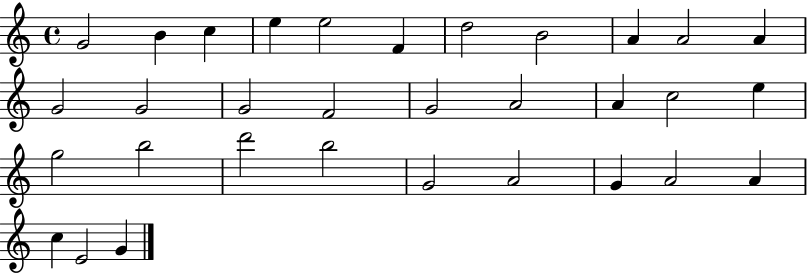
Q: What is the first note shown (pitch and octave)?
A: G4